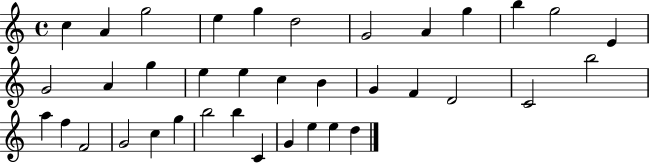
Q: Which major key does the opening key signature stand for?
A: C major